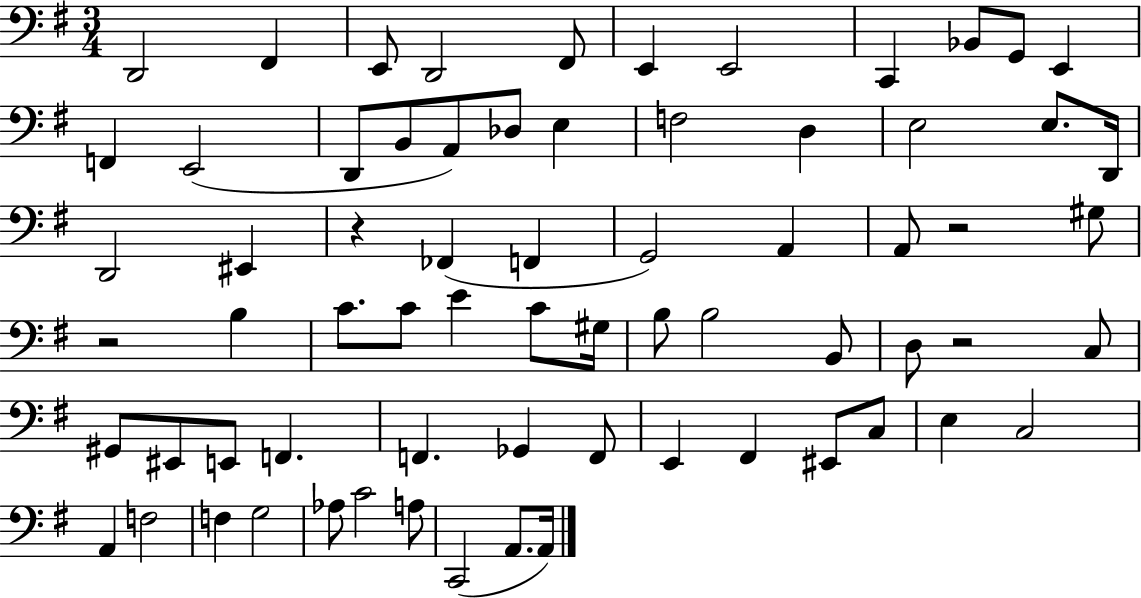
{
  \clef bass
  \numericTimeSignature
  \time 3/4
  \key g \major
  d,2 fis,4 | e,8 d,2 fis,8 | e,4 e,2 | c,4 bes,8 g,8 e,4 | \break f,4 e,2( | d,8 b,8 a,8) des8 e4 | f2 d4 | e2 e8. d,16 | \break d,2 eis,4 | r4 fes,4( f,4 | g,2) a,4 | a,8 r2 gis8 | \break r2 b4 | c'8. c'8 e'4 c'8 gis16 | b8 b2 b,8 | d8 r2 c8 | \break gis,8 eis,8 e,8 f,4. | f,4. ges,4 f,8 | e,4 fis,4 eis,8 c8 | e4 c2 | \break a,4 f2 | f4 g2 | aes8 c'2 a8 | c,2( a,8. a,16) | \break \bar "|."
}